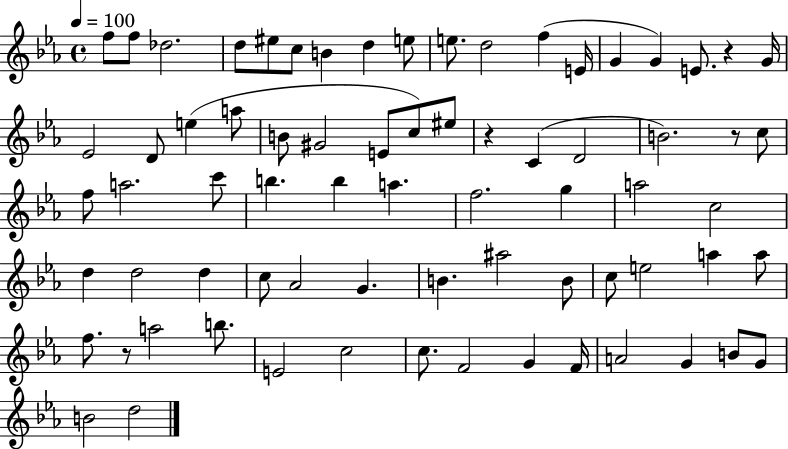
X:1
T:
M:C
L:1/8
Q:1/4=100
K:Eb
f f _d6 | d ^e c =B2 d2 =e | =e3/2 d4 (f2 =E/2 | G2 G2) =E3/2 z2 G/2 |
E4 D (=e2 =a | =B ^G4 =E c) ^e | z2 (C2 D4 | =B6) z c |
f =a6 c' | =b3 =b2 =a3 | f6 g2 | =a4 c4 |
d2 d4 d2 | c A4 G3 | =B3 ^a4 =B | c =e4 =a2 =a |
f3/2 z =a4 =b3/2 | =E4 c4 | c3/2 F4 G2 F/2 | =A4 G2 =B G |
=B4 d4 |]